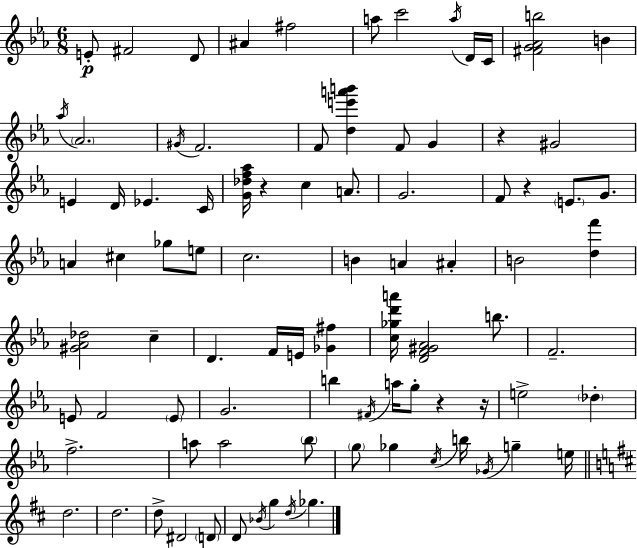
E4/e F#4/h D4/e A#4/q F#5/h A5/e C6/h {A5/s} D4/s C4/s [F#4,G4,Ab4,B5]/h B4/q {Ab5/s} Ab4/h. {G#4/s} F4/h. F4/e [D5,E6,A6,B6]/q F4/e G4/q R/q G#4/h E4/q D4/s Eb4/q. C4/s [G4,Db5,F5,Ab5]/s R/q C5/q A4/e. G4/h. F4/e R/q E4/e. G4/e. A4/q C#5/q Gb5/e E5/e C5/h. B4/q A4/q A#4/q B4/h [D5,F6]/q [G#4,Ab4,Db5]/h C5/q D4/q. F4/s E4/s [Gb4,F#5]/q [C5,Gb5,D6,A6]/s [D4,F4,G#4,Ab4]/h B5/e. F4/h. E4/e F4/h E4/e G4/h. B5/q {F#4/s} A5/s G5/e R/q R/s E5/h Db5/q F5/h. A5/e A5/h Bb5/e G5/e Gb5/q {C5/s} B5/s {Gb4/s} G5/q E5/s D5/h. D5/h. D5/e D#4/h D4/e D4/e {Bb4/s} G5/q {D5/s} Gb5/q.